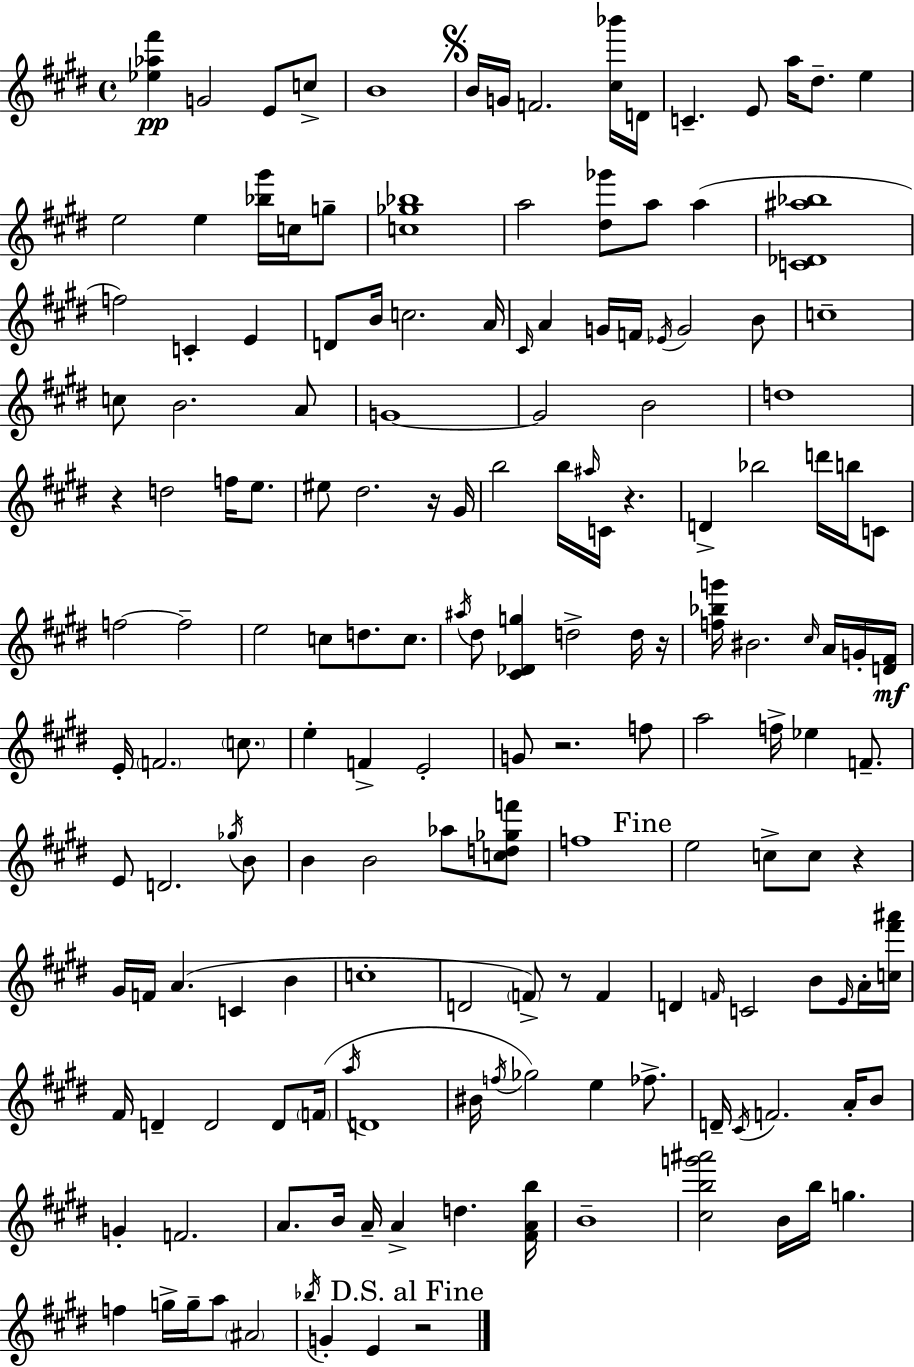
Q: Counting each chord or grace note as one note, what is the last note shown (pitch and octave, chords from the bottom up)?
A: E4